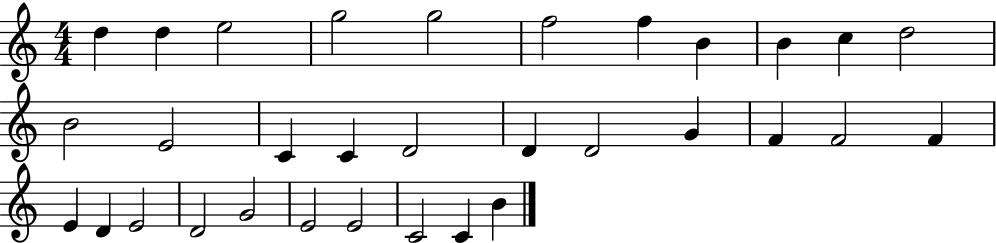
D5/q D5/q E5/h G5/h G5/h F5/h F5/q B4/q B4/q C5/q D5/h B4/h E4/h C4/q C4/q D4/h D4/q D4/h G4/q F4/q F4/h F4/q E4/q D4/q E4/h D4/h G4/h E4/h E4/h C4/h C4/q B4/q